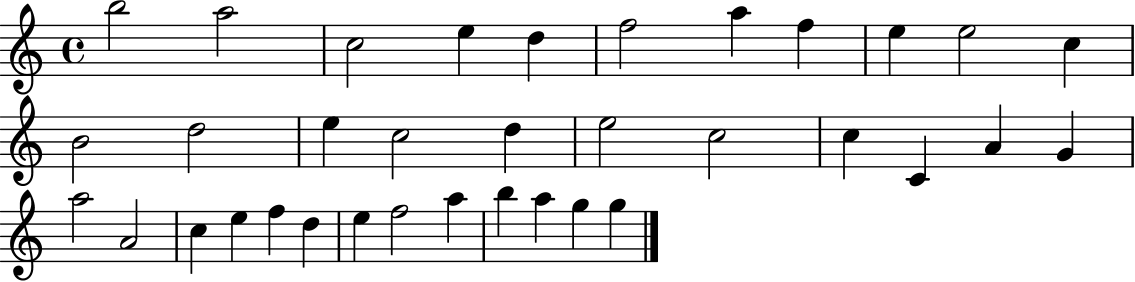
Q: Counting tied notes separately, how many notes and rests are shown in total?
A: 35